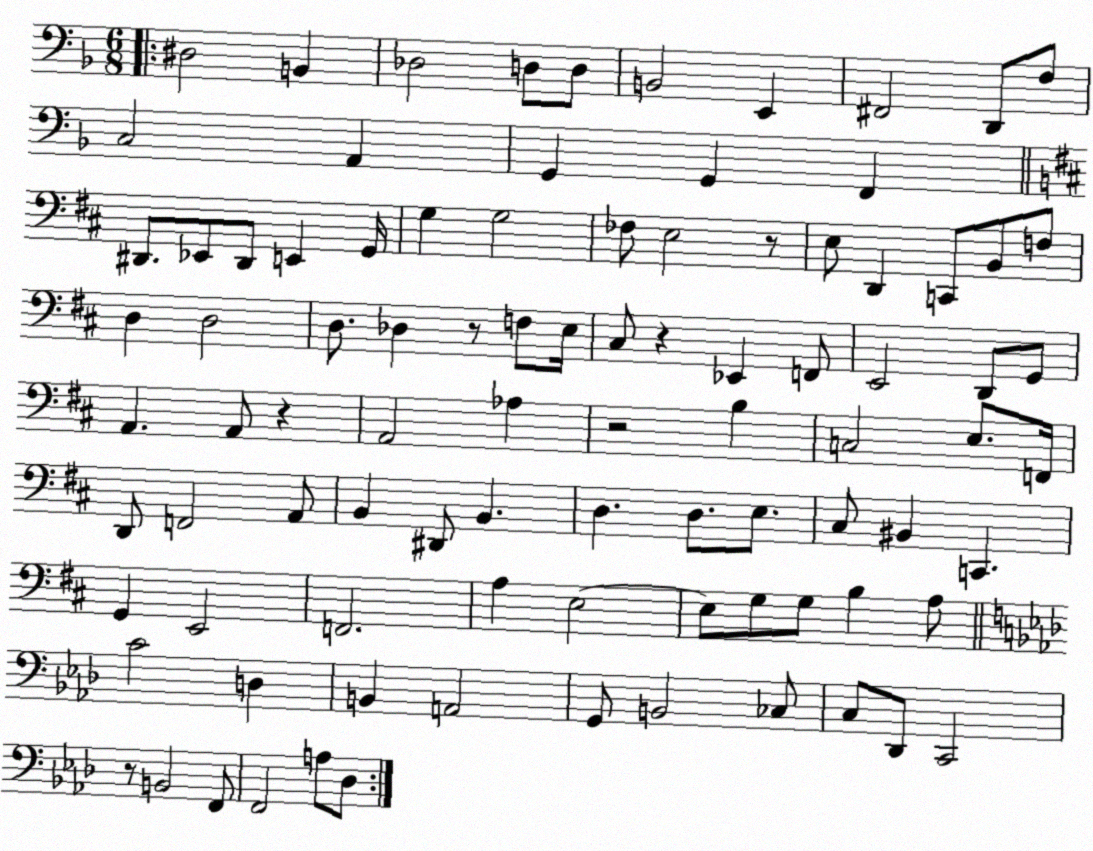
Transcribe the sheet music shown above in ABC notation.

X:1
T:
M:6/8
L:1/8
K:F clef=bass
|: ^D,4 =B,,2 | _D,4 =D, =D, | =B,,4 E,,2 | ^F,,4 D,, =F, |
C,4 A,,2 | G,,2 G,,2 F,,2 ||
K:Bm clef=bass
^D,,3/2 _E,, ^D,, =E,,2 G,,/2 | G,2 G,4 | _F, E,4 z | E, D,,2 =C,, B,, =F, |
D,2 D,4 | D,3/2 _D,2 z =F, E,/2 | C, z2 _E,,2 =F,, | E,,4 D,, G,, |
A,,3 A,, z2 | A,,4 _A,2 | z4 B,2 | =C,4 E,3/2 =F,,/2 |
D,, =F,,4 A,, | B,,2 ^D,, B,,3 | D,3 D,3/2 E,3/2 | C, ^B,,2 =C,,3 |
G,,2 E,,4 | =F,,6 | A,2 E,4- | E, G, G, B,2 A, ||
K:Fm clef=bass
C4 =D,2 | =B,,2 =A,,4 | G,, =B,,4 _C, | C, D,, C,,4 |
z =B,,4 F,, | F,,4 =A, D, :|